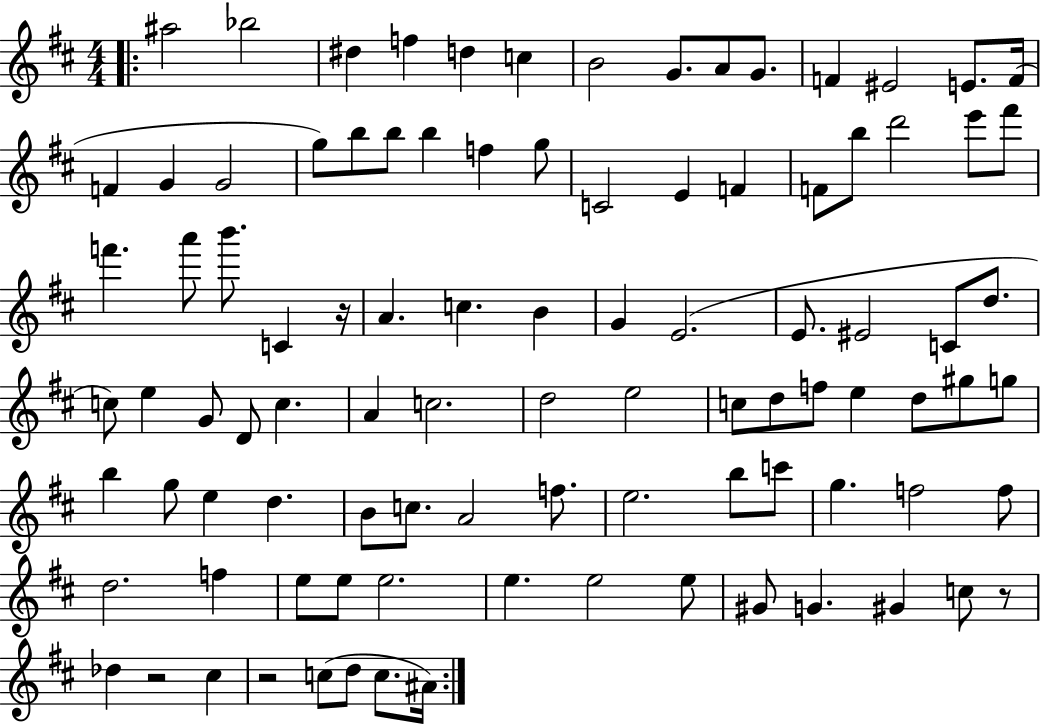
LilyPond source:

{
  \clef treble
  \numericTimeSignature
  \time 4/4
  \key d \major
  \repeat volta 2 { \bar ".|:" ais''2 bes''2 | dis''4 f''4 d''4 c''4 | b'2 g'8. a'8 g'8. | f'4 eis'2 e'8. f'16( | \break f'4 g'4 g'2 | g''8) b''8 b''8 b''4 f''4 g''8 | c'2 e'4 f'4 | f'8 b''8 d'''2 e'''8 fis'''8 | \break f'''4. a'''8 b'''8. c'4 r16 | a'4. c''4. b'4 | g'4 e'2.( | e'8. eis'2 c'8 d''8. | \break c''8) e''4 g'8 d'8 c''4. | a'4 c''2. | d''2 e''2 | c''8 d''8 f''8 e''4 d''8 gis''8 g''8 | \break b''4 g''8 e''4 d''4. | b'8 c''8. a'2 f''8. | e''2. b''8 c'''8 | g''4. f''2 f''8 | \break d''2. f''4 | e''8 e''8 e''2. | e''4. e''2 e''8 | gis'8 g'4. gis'4 c''8 r8 | \break des''4 r2 cis''4 | r2 c''8( d''8 c''8. ais'16) | }
}